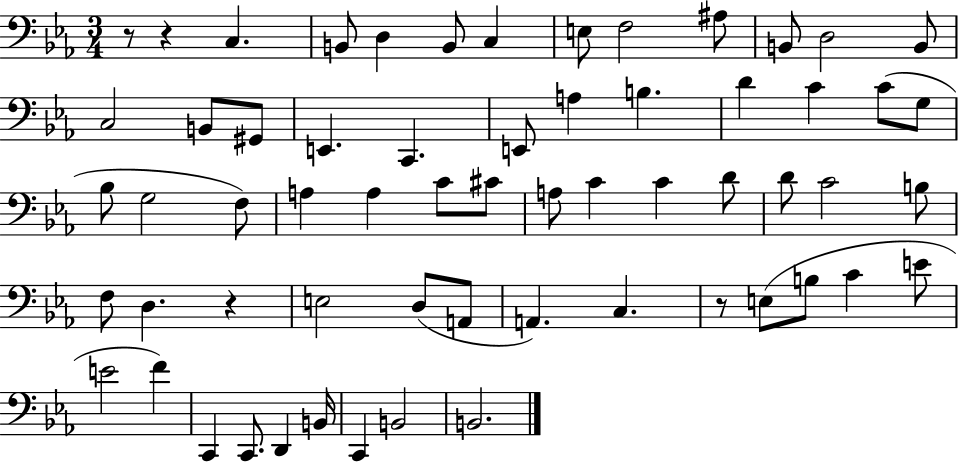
{
  \clef bass
  \numericTimeSignature
  \time 3/4
  \key ees \major
  r8 r4 c4. | b,8 d4 b,8 c4 | e8 f2 ais8 | b,8 d2 b,8 | \break c2 b,8 gis,8 | e,4. c,4. | e,8 a4 b4. | d'4 c'4 c'8( g8 | \break bes8 g2 f8) | a4 a4 c'8 cis'8 | a8 c'4 c'4 d'8 | d'8 c'2 b8 | \break f8 d4. r4 | e2 d8( a,8 | a,4.) c4. | r8 e8( b8 c'4 e'8 | \break e'2 f'4) | c,4 c,8. d,4 b,16 | c,4 b,2 | b,2. | \break \bar "|."
}